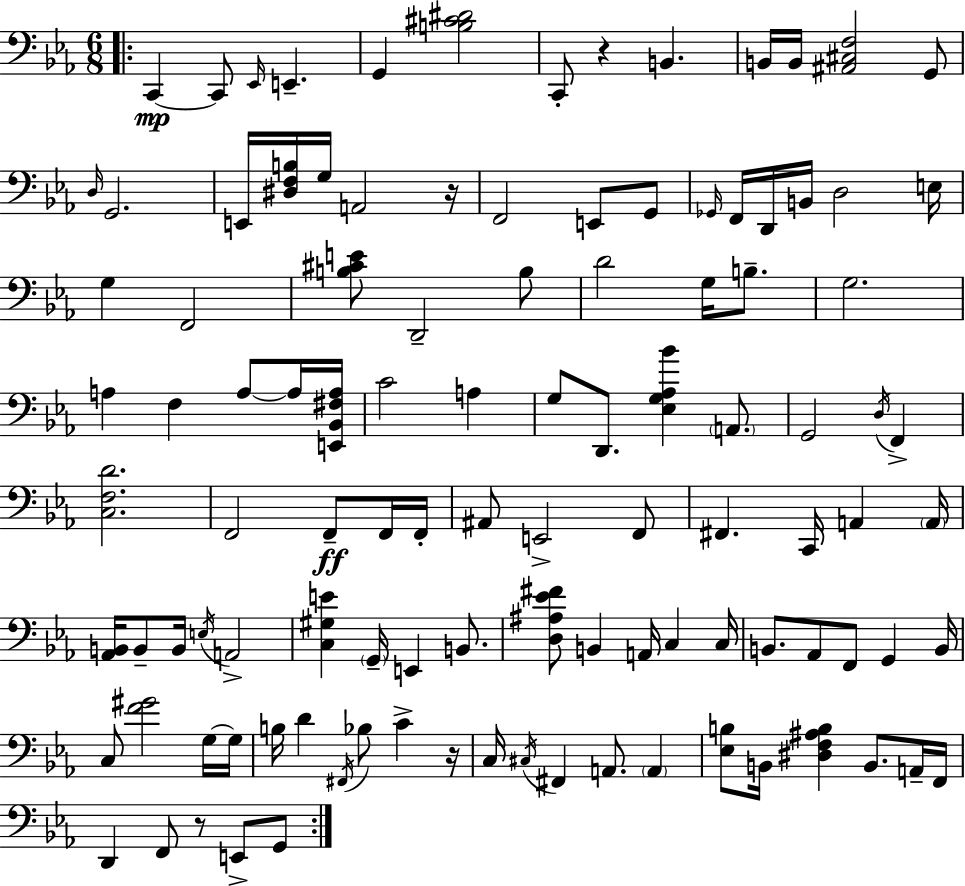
{
  \clef bass
  \numericTimeSignature
  \time 6/8
  \key c \minor
  \repeat volta 2 { \bar ".|:" c,4~\mp c,8 \grace { ees,16 } e,4.-- | g,4 <b cis' dis'>2 | c,8-. r4 b,4. | b,16 b,16 <ais, cis f>2 g,8 | \break \grace { d16 } g,2. | e,16 <dis f b>16 g16 a,2 r16 | f,2 e,8 g,8 | \grace { ges,16 } f,16 d,16 b,16 d2 e16 | \break g4 f,2 | <b cis' e'>8 d,2-- b8 | d'2 g16 b8.-- | g2. | \break a4 f4 a8~ a16 <e, bes, fis a>16 | c'2 a4 | g8 d,8. <ees g aes bes'>4 \parenthesize a,8. | g,2 \acciaccatura { d16 } f,4-> | \break <c f d'>2. | f,2 f,8--\ff f,16 f,16-. | ais,8 e,2-> f,8 | fis,4. c,16 a,4 \parenthesize a,16 | \break <aes, b,>16 b,8-- b,16 \acciaccatura { e16 } a,2-> | <c gis e'>4 \parenthesize g,16-- e,4 b,8. | <d ais ees' fis'>8 b,4 a,16 c4 c16 | b,8. aes,8 f,8 g,4 b,16 | \break c8 <f' gis'>2 g16~ g16 | b16 d'4 \acciaccatura { fis,16 } bes8 c'4-> r16 | c16 \acciaccatura { cis16 } fis,4 a,8. \parenthesize a,4 | <ees b>8 b,16 <dis f ais b>4 b,8. a,16-- f,16 | \break d,4 f,8 r8 e,8-> g,8 | }
}